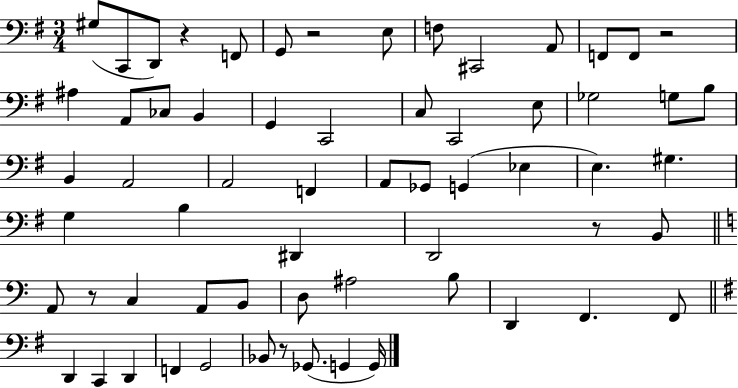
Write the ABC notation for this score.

X:1
T:
M:3/4
L:1/8
K:G clef=bass
(^G, C,, D,,) z2 =F,, | G,, z4 E, | =F, ^C,,4 A,, | =F,, =F,, z4 |
^A,2 =A,, _C, B,,2 | G,,2 C,,4 | C, C,,4 E, | _G,4 =G, B, |
B,,2 A,,4 | A,,4 =F,,2 | A,, _G,, (=G,,2 _E,2 | E,3) ^G,3 |
G,2 B,2 ^D,,2 | D,,4 z B,, ||
K:Am clef=bass
A,, z C,2 A,, B,, | D, ^A,4 B, | D,,2 F,,3 F,, ||
K:G clef=bass
D,,2 C,,2 D,,2 | =F,,2 G,,4 | _B,, z (_G,,3/2 =G,,2 =G,,/2) |]